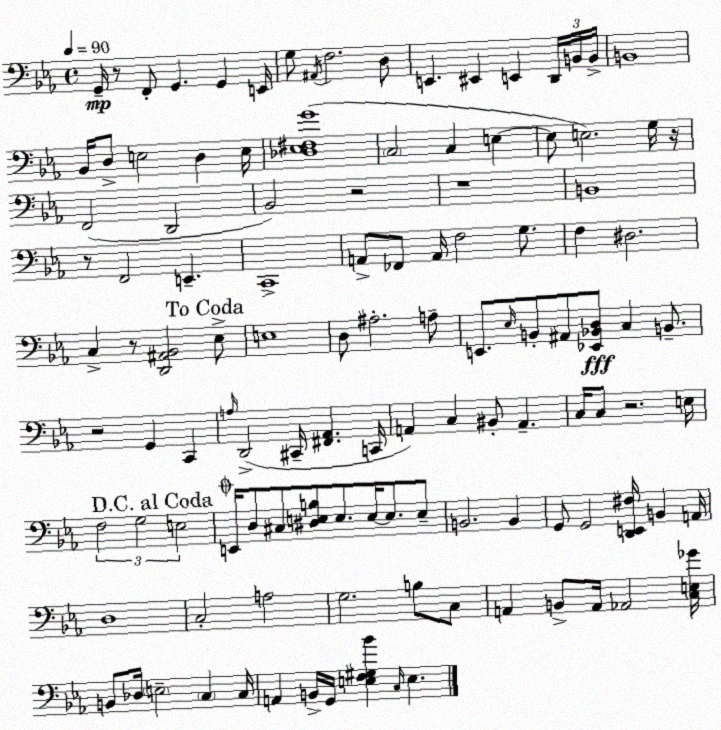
X:1
T:
M:C
L:1/8
Q:1/4=90
K:Eb clef=bass
!mp!!tenuto!G,,/2 z .F,, G,,3 G,,2 =E,,/2 | G, {/^A,,/2} F,6 D, | =E,,3 ^E,,2 =E,,2 (3D,,/2 =B,,/2 !accent!=B,,/2 | =B,,8 |
B,,/2 !accent!D, =E,4 D,2 =E,/2 | ([_D,E,^F,G]8 | C,4 C,2 =E,2- | =E, =E,6) G,/2 z/2 |
(F,,4 D,,4 | B,,4) z4 | z8 | =B,,8 |
z F,,4 !tenuto!=E,,3 | !accent!C,,8 | !accent!=A,, _F,, =A,,/2 =F,4 G,3/2 | F,2 ^D,6 |
!accent!C,2 z [D,,^A,,B,,]4 !accent!E, "^To Coda"| =E,8 | D, .^A,6 !tenuto!=A, | =E,,3/2 {_E,/2} .=B,, ^A,, !fff![_E,,_B,,D,] C,2 !tenuto!=B,,3/2 |
z4 G,,2 C,,2 | {=A,/2} (!accent!D,,4 !tenuto!^C,,/2 [^F,,_A,,]3 =C,,/2 | =A,,2) C,2 .^B,, !tenuto!=A,,3 | C,/2 C, z6 =E,/2 |
(3F,4 G,4 =E,4 "^D.C. al Coda"| !coda!=E,,/2 D, ^C, [^D,=E,=B,] =E,3/2 =E,/2- =E,3/2 !tenuto!=E, | =B,,6 =B,,2 | G,, G,,4 [D,,=E,,^F,]/2 =B,,2 =A,,/2 |
D,8 | .C,4 =A,4 | G,6 =B, C, | =A,,2 !accent!=B,, =A,,/2 _A,,4 [C,=E,_G]/2 |
=B,, _D,/2 !tenuto!=E,4 C,2 C,/2 | =A,,2 !accent!=B,,/2 G,,/2 [=E,F,^G,_B]2 {C,/2} =E,3 |]